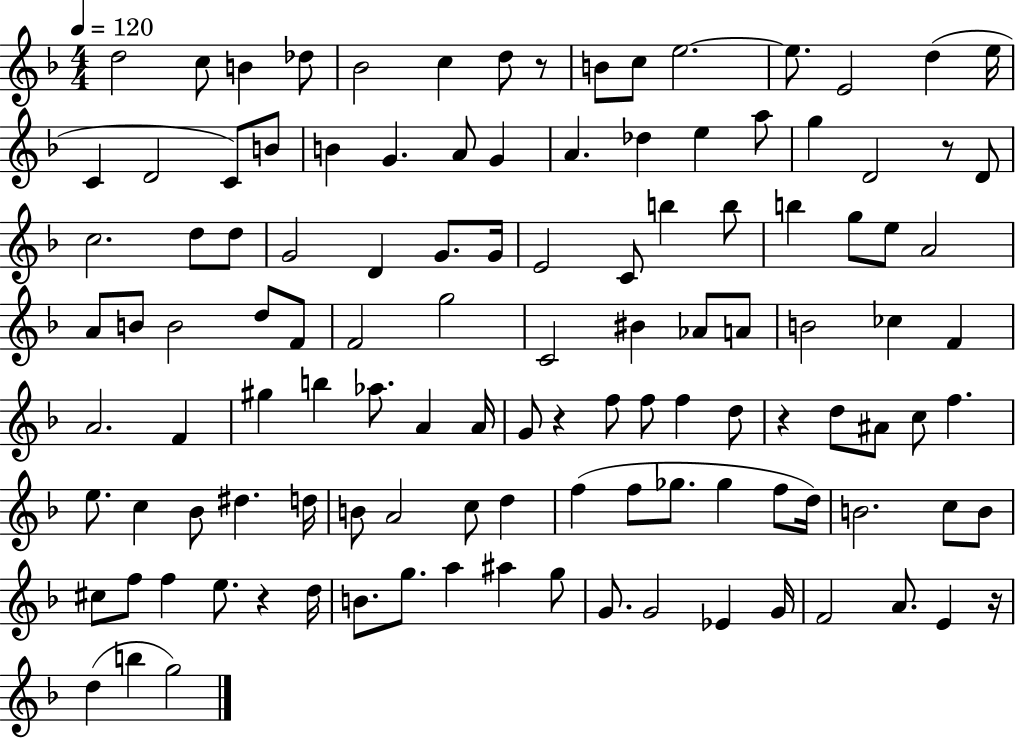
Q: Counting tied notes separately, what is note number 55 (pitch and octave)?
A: A4